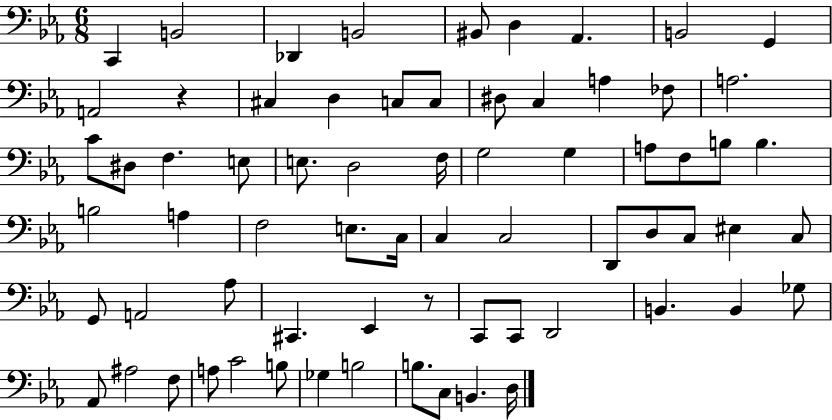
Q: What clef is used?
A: bass